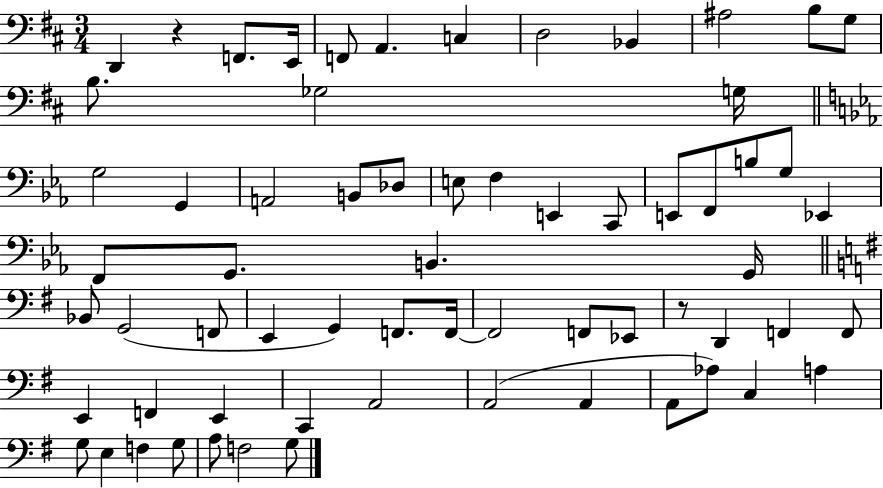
X:1
T:
M:3/4
L:1/8
K:D clef=bass
D,,2 z2 =F,,3/2 E,,/2 | =F,, A,,3 =C,2 | D,4 _B,,2 | ^A,4 B, G, |
B,3/2 _G,4 =G,/2 ||
K:Eb clef=bass
G,4 G,,2 | =A,,4 =B,, _D, | =E, F,2 =E,,2 C,, | =E,, F,, =B, G, _E,,2 |
F,, G,,3/2 =B,,3 G,,/2 ||
K:G clef=bass
_B,, (G,,4 =F,, | E,,2 G,,2) =F,,3/2 =F,,/2- | =F,,4 =F,, _E,, | z D,,2 =F,,2 =F,, |
E,,2 =F,,2 E,,2 | C,,2 A,,4 | (A,,4 A,,2 | A,, _A,) C,2 =A,2 |
G, E,2 =F,2 G, | A, =F,4 G, |]